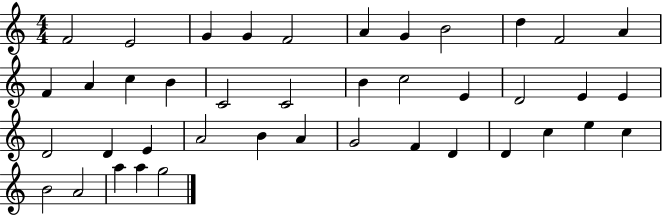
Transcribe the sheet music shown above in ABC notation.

X:1
T:
M:4/4
L:1/8
K:C
F4 E4 | G2 G2 F4 | A2 G2 B4 | d2 F4 A2 |
F2 A2 c2 B2 | C4 C4 | B2 c4 E2 | D4 E2 E2 |
D4 D2 E2 | A4 B2 A2 | G4 F2 D2 | D2 c2 e2 c2 |
B4 A4 | a2 a2 g4 |]